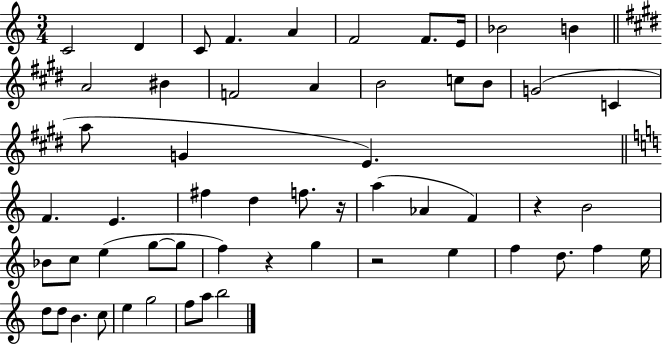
{
  \clef treble
  \numericTimeSignature
  \time 3/4
  \key c \major
  c'2 d'4 | c'8 f'4. a'4 | f'2 f'8. e'16 | bes'2 b'4 | \break \bar "||" \break \key e \major a'2 bis'4 | f'2 a'4 | b'2 c''8 b'8 | g'2( c'4 | \break a''8 g'4 e'4.) | \bar "||" \break \key a \minor f'4. e'4. | fis''4 d''4 f''8. r16 | a''4( aes'4 f'4) | r4 b'2 | \break bes'8 c''8 e''4( g''8~ g''8 | f''4) r4 g''4 | r2 e''4 | f''4 d''8. f''4 e''16 | \break d''8 d''8 b'4. c''8 | e''4 g''2 | f''8 a''8 b''2 | \bar "|."
}